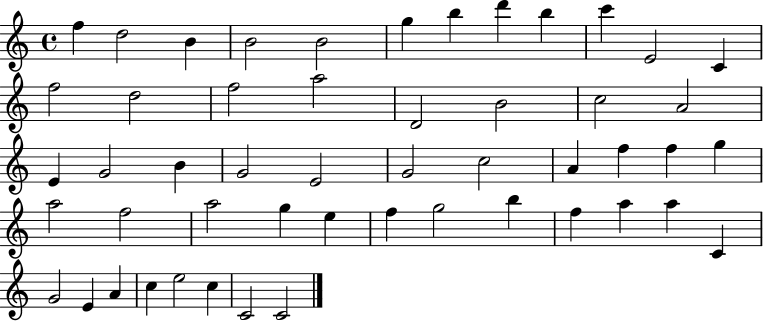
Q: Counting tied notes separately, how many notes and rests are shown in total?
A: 51